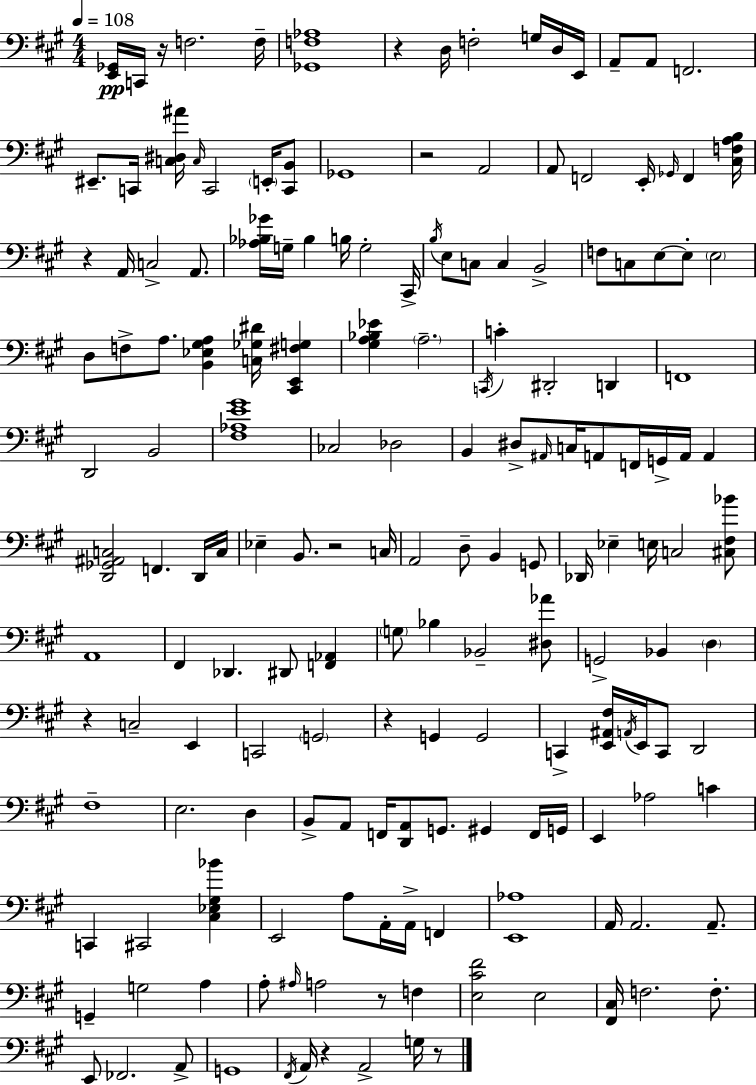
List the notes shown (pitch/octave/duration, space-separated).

[E2,Gb2]/s C2/s R/s F3/h. F3/s [Gb2,F3,Ab3]/w R/q D3/s F3/h G3/s D3/s E2/s A2/e A2/e F2/h. E#2/e. C2/s [C3,D#3,A#4]/s {C3/s} C2/h E2/s [C2,B2]/e Gb2/w R/h A2/h A2/e F2/h E2/s {Gb2/s} F2/q [C#3,F3,A3,B3]/s R/q A2/s C3/h A2/e. [Ab3,Bb3,Gb4]/s G3/s Bb3/q B3/s G3/h C#2/s {B3/s} E3/e C3/e C3/q B2/h F3/e C3/e E3/e E3/e E3/h D3/e F3/e A3/e. [B2,Eb3,G#3,A3]/q [C3,Gb3,D#4]/s [C#2,E2,F#3,G3]/q [G#3,A3,Bb3,Eb4]/q A3/h. {C2/s} C4/q D#2/h D2/q F2/w D2/h B2/h [F#3,Ab3,E4,G#4]/w Cb3/h Db3/h B2/q D#3/e {A#2/s} C3/s A2/e F2/s G2/s A2/s A2/q [D2,Gb2,A#2,C3]/h F2/q. D2/s C3/s Eb3/q B2/e. R/h C3/s A2/h D3/e B2/q G2/e Db2/s Eb3/q E3/s C3/h [C#3,F#3,Bb4]/e A2/w F#2/q Db2/q. D#2/e [F2,Ab2]/q G3/e Bb3/q Bb2/h [D#3,Ab4]/e G2/h Bb2/q D3/q R/q C3/h E2/q C2/h G2/h R/q G2/q G2/h C2/q [E2,A#2,F#3]/s {A2/s} E2/s C2/e D2/h F#3/w E3/h. D3/q B2/e A2/e F2/s [D2,A2]/e G2/e. G#2/q F2/s G2/s E2/q Ab3/h C4/q C2/q C#2/h [C#3,Eb3,G#3,Bb4]/q E2/h A3/e A2/s A2/s F2/q [E2,Ab3]/w A2/s A2/h. A2/e. G2/q G3/h A3/q A3/e {A#3/s} A3/h R/e F3/q [E3,C#4,F#4]/h E3/h [F#2,C#3]/s F3/h. F3/e. E2/e Fb2/h. A2/e G2/w {F#2/s} A2/s R/q A2/h G3/s R/e